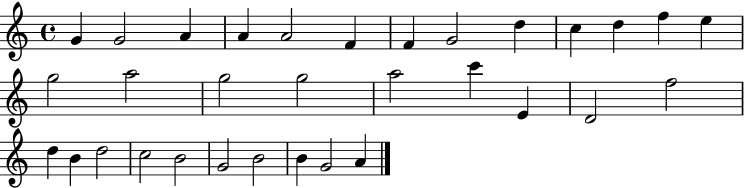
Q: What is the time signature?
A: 4/4